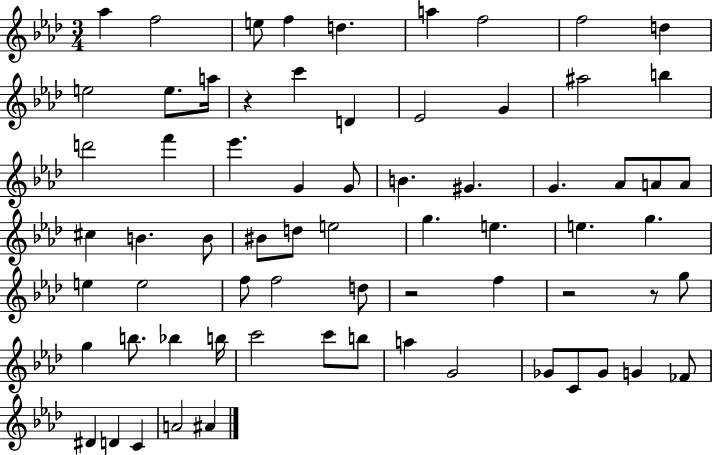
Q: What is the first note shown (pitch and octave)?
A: Ab5